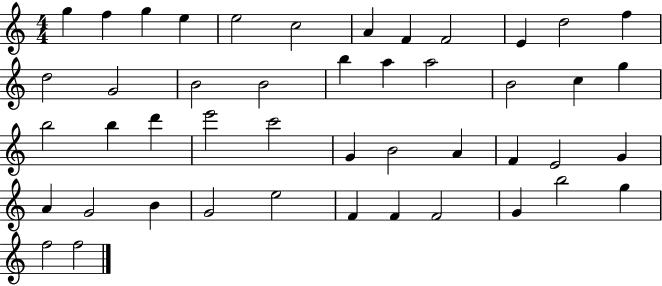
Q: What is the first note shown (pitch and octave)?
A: G5